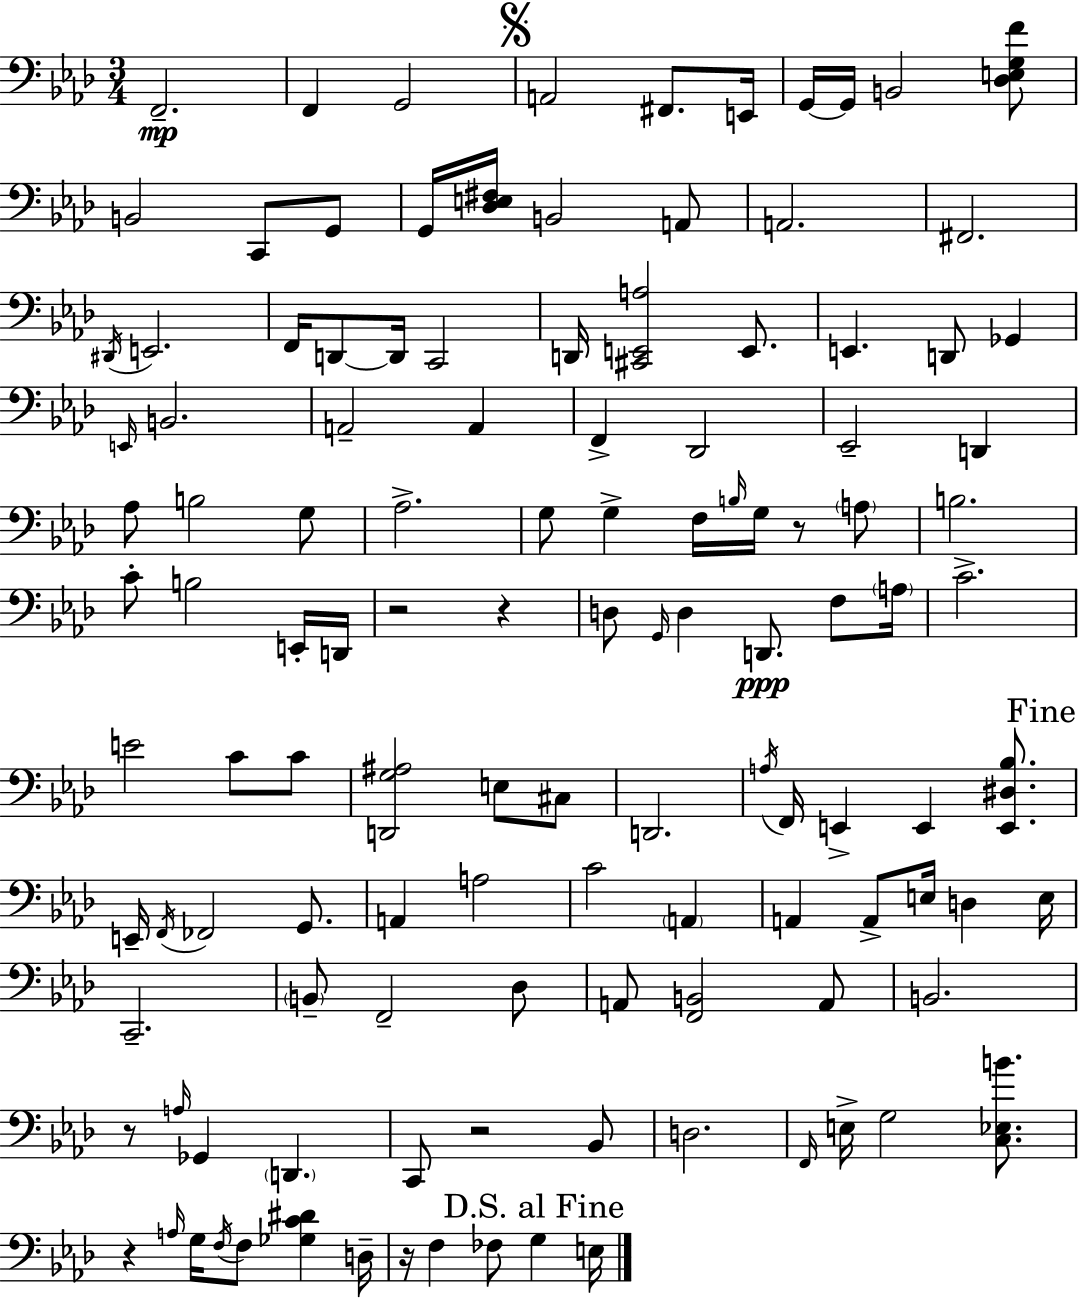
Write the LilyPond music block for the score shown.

{
  \clef bass
  \numericTimeSignature
  \time 3/4
  \key f \minor
  f,2.--\mp | f,4 g,2 | \mark \markup { \musicglyph "scripts.segno" } a,2 fis,8. e,16 | g,16~ g,16 b,2 <des e g f'>8 | \break b,2 c,8 g,8 | g,16 <des e fis>16 b,2 a,8 | a,2. | fis,2. | \break \acciaccatura { dis,16 } e,2. | f,16 d,8~ d,16 c,2 | d,16 <cis, e, a>2 e,8. | e,4. d,8 ges,4 | \break \grace { e,16 } b,2. | a,2-- a,4 | f,4-> des,2 | ees,2-- d,4 | \break aes8 b2 g8 | aes2.-> | g8 g4-> f16 \grace { b16 } g16 r8 \parenthesize a8 | b2. | \break c'8-. b2 e,16-. d,16 | r2 r4 | d8 \grace { g,16 } d4 d,8.\ppp f8 \parenthesize a16 | c'2.-> | \break e'2 c'8 c'8 | <d, g ais>2 e8 cis8 | d,2. | \acciaccatura { a16 } f,16 e,4-> e,4 <e, dis bes>8. | \break \once \override Score.RehearsalMark.break-visibility = #begin-of-line-invisible \once \override Score.RehearsalMark.self-alignment-X = #RIGHT \mark "Fine" e,16-- \acciaccatura { f,16 } fes,2 g,8. | a,4 a2 | c'2 \parenthesize a,4 | a,4 a,8-> e16 d4 e16 | \break c,2.-- | \parenthesize b,8-- f,2-- des8 | a,8 <f, b,>2 a,8 | b,2. | \break r8 \grace { a16 } ges,4 \parenthesize d,4. | c,8 r2 bes,8 | d2. | \grace { f,16 } e16-> g2 <c ees b'>8. | \break r4 \grace { a16 } g16 \acciaccatura { f16 } f8 <ges c' dis'>4 d16-- | r16 f4 fes8 g4 e16 | \once \override Score.RehearsalMark.break-visibility = #begin-of-line-invisible \once \override Score.RehearsalMark.self-alignment-X = #RIGHT \mark "D.S. al Fine" \bar "|."
}